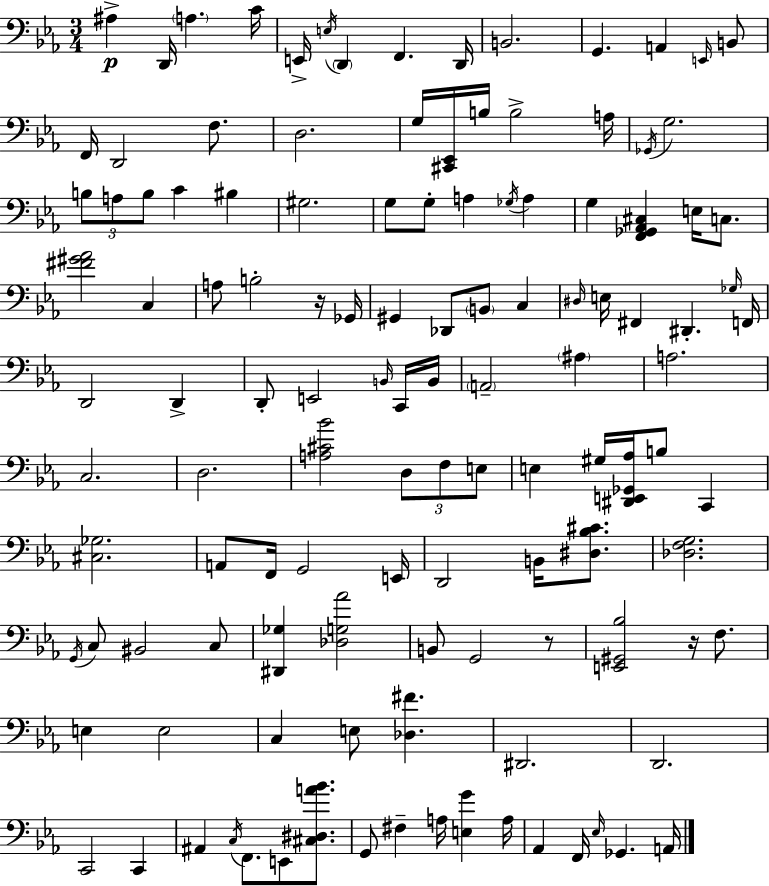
A#3/q D2/s A3/q. C4/s E2/s {E3/s} D2/q F2/q. D2/s B2/h. G2/q. A2/q {E2/s} B2/e F2/s D2/h F3/e. D3/h. G3/s [C#2,Eb2]/s B3/s B3/h A3/s {Gb2/s} G3/h. 3(B3/e A3/e B3/e) C4/q B#3/q G#3/h. G3/e G3/e A3/q {Gb3/s} A3/q G3/q [F2,Gb2,Ab2,C#3]/q E3/s C3/e. [F#4,G#4,Ab4]/h C3/q A3/e B3/h R/s Gb2/s G#2/q Db2/e B2/e C3/q {D#3/s} E3/s F#2/q D#2/q. {Gb3/s} F2/s D2/h D2/q D2/e E2/h {B2/s} C2/s B2/s A2/h A#3/q A3/h. C3/h. D3/h. [A3,C#4,Bb4]/h 3(D3/e F3/e E3/e) E3/q G#3/s [D#2,E2,Gb2,Ab3]/s B3/e C2/q [C#3,Gb3]/h. A2/e F2/s G2/h E2/s D2/h B2/s [D#3,Bb3,C#4]/e. [Db3,F3,G3]/h. {G2/s} C3/e B#2/h C3/e [D#2,Gb3]/q [Db3,G3,Ab4]/h B2/e G2/h R/e [E2,G#2,Bb3]/h R/s F3/e. E3/q E3/h C3/q E3/e [Db3,F#4]/q. D#2/h. D2/h. C2/h C2/q A#2/q {C3/s} F2/e. E2/e [C#3,D#3,A4,Bb4]/e. G2/e F#3/q A3/s [E3,G4]/q A3/s Ab2/q F2/s {Eb3/s} Gb2/q. A2/s